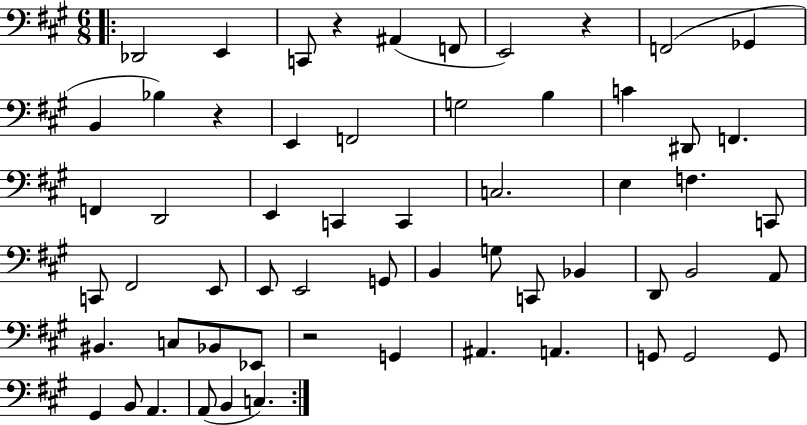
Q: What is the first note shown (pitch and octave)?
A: Db2